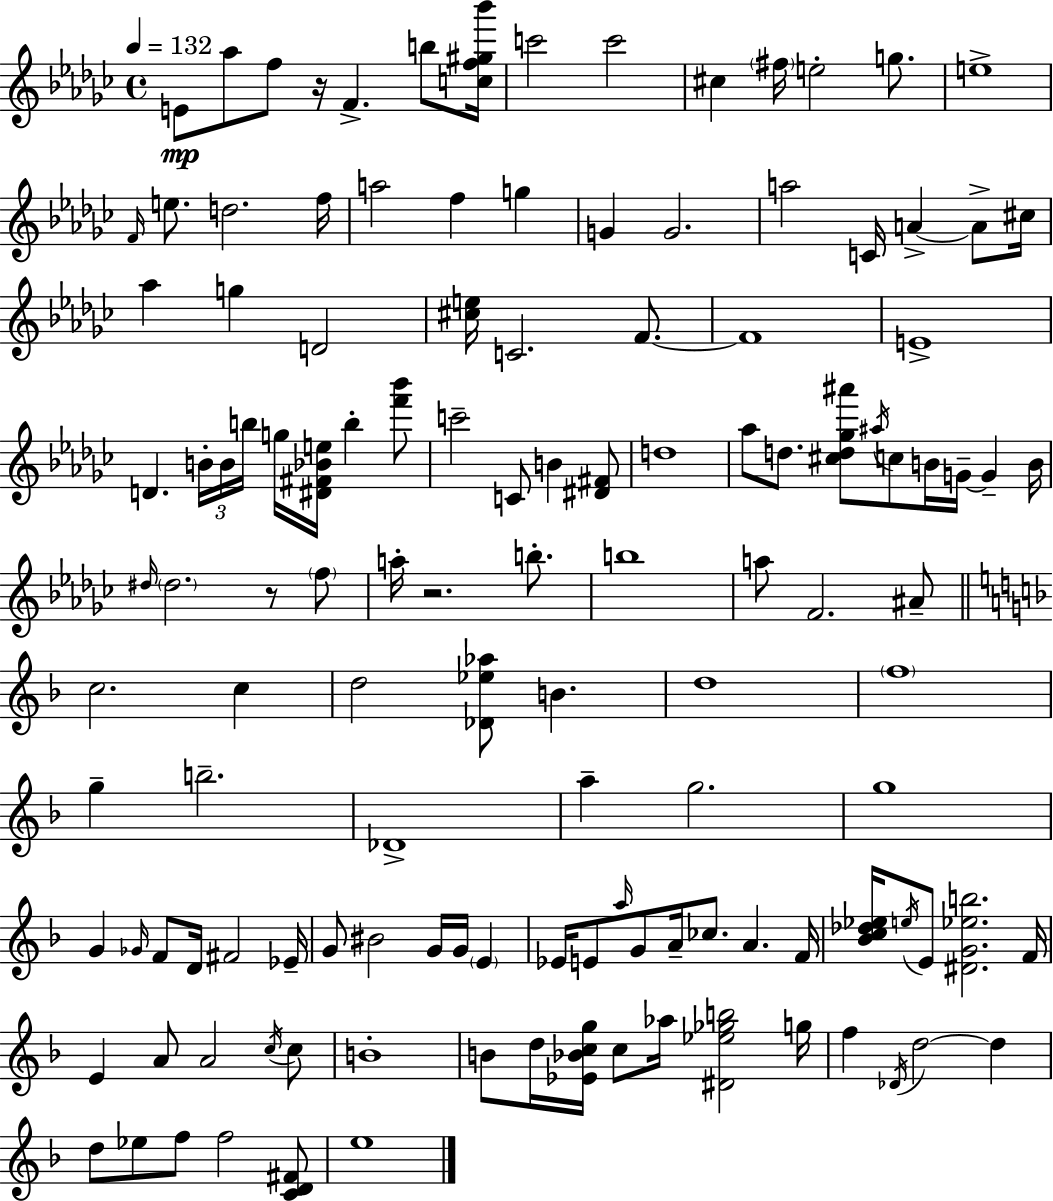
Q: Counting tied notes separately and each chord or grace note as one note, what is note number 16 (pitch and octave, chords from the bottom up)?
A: D5